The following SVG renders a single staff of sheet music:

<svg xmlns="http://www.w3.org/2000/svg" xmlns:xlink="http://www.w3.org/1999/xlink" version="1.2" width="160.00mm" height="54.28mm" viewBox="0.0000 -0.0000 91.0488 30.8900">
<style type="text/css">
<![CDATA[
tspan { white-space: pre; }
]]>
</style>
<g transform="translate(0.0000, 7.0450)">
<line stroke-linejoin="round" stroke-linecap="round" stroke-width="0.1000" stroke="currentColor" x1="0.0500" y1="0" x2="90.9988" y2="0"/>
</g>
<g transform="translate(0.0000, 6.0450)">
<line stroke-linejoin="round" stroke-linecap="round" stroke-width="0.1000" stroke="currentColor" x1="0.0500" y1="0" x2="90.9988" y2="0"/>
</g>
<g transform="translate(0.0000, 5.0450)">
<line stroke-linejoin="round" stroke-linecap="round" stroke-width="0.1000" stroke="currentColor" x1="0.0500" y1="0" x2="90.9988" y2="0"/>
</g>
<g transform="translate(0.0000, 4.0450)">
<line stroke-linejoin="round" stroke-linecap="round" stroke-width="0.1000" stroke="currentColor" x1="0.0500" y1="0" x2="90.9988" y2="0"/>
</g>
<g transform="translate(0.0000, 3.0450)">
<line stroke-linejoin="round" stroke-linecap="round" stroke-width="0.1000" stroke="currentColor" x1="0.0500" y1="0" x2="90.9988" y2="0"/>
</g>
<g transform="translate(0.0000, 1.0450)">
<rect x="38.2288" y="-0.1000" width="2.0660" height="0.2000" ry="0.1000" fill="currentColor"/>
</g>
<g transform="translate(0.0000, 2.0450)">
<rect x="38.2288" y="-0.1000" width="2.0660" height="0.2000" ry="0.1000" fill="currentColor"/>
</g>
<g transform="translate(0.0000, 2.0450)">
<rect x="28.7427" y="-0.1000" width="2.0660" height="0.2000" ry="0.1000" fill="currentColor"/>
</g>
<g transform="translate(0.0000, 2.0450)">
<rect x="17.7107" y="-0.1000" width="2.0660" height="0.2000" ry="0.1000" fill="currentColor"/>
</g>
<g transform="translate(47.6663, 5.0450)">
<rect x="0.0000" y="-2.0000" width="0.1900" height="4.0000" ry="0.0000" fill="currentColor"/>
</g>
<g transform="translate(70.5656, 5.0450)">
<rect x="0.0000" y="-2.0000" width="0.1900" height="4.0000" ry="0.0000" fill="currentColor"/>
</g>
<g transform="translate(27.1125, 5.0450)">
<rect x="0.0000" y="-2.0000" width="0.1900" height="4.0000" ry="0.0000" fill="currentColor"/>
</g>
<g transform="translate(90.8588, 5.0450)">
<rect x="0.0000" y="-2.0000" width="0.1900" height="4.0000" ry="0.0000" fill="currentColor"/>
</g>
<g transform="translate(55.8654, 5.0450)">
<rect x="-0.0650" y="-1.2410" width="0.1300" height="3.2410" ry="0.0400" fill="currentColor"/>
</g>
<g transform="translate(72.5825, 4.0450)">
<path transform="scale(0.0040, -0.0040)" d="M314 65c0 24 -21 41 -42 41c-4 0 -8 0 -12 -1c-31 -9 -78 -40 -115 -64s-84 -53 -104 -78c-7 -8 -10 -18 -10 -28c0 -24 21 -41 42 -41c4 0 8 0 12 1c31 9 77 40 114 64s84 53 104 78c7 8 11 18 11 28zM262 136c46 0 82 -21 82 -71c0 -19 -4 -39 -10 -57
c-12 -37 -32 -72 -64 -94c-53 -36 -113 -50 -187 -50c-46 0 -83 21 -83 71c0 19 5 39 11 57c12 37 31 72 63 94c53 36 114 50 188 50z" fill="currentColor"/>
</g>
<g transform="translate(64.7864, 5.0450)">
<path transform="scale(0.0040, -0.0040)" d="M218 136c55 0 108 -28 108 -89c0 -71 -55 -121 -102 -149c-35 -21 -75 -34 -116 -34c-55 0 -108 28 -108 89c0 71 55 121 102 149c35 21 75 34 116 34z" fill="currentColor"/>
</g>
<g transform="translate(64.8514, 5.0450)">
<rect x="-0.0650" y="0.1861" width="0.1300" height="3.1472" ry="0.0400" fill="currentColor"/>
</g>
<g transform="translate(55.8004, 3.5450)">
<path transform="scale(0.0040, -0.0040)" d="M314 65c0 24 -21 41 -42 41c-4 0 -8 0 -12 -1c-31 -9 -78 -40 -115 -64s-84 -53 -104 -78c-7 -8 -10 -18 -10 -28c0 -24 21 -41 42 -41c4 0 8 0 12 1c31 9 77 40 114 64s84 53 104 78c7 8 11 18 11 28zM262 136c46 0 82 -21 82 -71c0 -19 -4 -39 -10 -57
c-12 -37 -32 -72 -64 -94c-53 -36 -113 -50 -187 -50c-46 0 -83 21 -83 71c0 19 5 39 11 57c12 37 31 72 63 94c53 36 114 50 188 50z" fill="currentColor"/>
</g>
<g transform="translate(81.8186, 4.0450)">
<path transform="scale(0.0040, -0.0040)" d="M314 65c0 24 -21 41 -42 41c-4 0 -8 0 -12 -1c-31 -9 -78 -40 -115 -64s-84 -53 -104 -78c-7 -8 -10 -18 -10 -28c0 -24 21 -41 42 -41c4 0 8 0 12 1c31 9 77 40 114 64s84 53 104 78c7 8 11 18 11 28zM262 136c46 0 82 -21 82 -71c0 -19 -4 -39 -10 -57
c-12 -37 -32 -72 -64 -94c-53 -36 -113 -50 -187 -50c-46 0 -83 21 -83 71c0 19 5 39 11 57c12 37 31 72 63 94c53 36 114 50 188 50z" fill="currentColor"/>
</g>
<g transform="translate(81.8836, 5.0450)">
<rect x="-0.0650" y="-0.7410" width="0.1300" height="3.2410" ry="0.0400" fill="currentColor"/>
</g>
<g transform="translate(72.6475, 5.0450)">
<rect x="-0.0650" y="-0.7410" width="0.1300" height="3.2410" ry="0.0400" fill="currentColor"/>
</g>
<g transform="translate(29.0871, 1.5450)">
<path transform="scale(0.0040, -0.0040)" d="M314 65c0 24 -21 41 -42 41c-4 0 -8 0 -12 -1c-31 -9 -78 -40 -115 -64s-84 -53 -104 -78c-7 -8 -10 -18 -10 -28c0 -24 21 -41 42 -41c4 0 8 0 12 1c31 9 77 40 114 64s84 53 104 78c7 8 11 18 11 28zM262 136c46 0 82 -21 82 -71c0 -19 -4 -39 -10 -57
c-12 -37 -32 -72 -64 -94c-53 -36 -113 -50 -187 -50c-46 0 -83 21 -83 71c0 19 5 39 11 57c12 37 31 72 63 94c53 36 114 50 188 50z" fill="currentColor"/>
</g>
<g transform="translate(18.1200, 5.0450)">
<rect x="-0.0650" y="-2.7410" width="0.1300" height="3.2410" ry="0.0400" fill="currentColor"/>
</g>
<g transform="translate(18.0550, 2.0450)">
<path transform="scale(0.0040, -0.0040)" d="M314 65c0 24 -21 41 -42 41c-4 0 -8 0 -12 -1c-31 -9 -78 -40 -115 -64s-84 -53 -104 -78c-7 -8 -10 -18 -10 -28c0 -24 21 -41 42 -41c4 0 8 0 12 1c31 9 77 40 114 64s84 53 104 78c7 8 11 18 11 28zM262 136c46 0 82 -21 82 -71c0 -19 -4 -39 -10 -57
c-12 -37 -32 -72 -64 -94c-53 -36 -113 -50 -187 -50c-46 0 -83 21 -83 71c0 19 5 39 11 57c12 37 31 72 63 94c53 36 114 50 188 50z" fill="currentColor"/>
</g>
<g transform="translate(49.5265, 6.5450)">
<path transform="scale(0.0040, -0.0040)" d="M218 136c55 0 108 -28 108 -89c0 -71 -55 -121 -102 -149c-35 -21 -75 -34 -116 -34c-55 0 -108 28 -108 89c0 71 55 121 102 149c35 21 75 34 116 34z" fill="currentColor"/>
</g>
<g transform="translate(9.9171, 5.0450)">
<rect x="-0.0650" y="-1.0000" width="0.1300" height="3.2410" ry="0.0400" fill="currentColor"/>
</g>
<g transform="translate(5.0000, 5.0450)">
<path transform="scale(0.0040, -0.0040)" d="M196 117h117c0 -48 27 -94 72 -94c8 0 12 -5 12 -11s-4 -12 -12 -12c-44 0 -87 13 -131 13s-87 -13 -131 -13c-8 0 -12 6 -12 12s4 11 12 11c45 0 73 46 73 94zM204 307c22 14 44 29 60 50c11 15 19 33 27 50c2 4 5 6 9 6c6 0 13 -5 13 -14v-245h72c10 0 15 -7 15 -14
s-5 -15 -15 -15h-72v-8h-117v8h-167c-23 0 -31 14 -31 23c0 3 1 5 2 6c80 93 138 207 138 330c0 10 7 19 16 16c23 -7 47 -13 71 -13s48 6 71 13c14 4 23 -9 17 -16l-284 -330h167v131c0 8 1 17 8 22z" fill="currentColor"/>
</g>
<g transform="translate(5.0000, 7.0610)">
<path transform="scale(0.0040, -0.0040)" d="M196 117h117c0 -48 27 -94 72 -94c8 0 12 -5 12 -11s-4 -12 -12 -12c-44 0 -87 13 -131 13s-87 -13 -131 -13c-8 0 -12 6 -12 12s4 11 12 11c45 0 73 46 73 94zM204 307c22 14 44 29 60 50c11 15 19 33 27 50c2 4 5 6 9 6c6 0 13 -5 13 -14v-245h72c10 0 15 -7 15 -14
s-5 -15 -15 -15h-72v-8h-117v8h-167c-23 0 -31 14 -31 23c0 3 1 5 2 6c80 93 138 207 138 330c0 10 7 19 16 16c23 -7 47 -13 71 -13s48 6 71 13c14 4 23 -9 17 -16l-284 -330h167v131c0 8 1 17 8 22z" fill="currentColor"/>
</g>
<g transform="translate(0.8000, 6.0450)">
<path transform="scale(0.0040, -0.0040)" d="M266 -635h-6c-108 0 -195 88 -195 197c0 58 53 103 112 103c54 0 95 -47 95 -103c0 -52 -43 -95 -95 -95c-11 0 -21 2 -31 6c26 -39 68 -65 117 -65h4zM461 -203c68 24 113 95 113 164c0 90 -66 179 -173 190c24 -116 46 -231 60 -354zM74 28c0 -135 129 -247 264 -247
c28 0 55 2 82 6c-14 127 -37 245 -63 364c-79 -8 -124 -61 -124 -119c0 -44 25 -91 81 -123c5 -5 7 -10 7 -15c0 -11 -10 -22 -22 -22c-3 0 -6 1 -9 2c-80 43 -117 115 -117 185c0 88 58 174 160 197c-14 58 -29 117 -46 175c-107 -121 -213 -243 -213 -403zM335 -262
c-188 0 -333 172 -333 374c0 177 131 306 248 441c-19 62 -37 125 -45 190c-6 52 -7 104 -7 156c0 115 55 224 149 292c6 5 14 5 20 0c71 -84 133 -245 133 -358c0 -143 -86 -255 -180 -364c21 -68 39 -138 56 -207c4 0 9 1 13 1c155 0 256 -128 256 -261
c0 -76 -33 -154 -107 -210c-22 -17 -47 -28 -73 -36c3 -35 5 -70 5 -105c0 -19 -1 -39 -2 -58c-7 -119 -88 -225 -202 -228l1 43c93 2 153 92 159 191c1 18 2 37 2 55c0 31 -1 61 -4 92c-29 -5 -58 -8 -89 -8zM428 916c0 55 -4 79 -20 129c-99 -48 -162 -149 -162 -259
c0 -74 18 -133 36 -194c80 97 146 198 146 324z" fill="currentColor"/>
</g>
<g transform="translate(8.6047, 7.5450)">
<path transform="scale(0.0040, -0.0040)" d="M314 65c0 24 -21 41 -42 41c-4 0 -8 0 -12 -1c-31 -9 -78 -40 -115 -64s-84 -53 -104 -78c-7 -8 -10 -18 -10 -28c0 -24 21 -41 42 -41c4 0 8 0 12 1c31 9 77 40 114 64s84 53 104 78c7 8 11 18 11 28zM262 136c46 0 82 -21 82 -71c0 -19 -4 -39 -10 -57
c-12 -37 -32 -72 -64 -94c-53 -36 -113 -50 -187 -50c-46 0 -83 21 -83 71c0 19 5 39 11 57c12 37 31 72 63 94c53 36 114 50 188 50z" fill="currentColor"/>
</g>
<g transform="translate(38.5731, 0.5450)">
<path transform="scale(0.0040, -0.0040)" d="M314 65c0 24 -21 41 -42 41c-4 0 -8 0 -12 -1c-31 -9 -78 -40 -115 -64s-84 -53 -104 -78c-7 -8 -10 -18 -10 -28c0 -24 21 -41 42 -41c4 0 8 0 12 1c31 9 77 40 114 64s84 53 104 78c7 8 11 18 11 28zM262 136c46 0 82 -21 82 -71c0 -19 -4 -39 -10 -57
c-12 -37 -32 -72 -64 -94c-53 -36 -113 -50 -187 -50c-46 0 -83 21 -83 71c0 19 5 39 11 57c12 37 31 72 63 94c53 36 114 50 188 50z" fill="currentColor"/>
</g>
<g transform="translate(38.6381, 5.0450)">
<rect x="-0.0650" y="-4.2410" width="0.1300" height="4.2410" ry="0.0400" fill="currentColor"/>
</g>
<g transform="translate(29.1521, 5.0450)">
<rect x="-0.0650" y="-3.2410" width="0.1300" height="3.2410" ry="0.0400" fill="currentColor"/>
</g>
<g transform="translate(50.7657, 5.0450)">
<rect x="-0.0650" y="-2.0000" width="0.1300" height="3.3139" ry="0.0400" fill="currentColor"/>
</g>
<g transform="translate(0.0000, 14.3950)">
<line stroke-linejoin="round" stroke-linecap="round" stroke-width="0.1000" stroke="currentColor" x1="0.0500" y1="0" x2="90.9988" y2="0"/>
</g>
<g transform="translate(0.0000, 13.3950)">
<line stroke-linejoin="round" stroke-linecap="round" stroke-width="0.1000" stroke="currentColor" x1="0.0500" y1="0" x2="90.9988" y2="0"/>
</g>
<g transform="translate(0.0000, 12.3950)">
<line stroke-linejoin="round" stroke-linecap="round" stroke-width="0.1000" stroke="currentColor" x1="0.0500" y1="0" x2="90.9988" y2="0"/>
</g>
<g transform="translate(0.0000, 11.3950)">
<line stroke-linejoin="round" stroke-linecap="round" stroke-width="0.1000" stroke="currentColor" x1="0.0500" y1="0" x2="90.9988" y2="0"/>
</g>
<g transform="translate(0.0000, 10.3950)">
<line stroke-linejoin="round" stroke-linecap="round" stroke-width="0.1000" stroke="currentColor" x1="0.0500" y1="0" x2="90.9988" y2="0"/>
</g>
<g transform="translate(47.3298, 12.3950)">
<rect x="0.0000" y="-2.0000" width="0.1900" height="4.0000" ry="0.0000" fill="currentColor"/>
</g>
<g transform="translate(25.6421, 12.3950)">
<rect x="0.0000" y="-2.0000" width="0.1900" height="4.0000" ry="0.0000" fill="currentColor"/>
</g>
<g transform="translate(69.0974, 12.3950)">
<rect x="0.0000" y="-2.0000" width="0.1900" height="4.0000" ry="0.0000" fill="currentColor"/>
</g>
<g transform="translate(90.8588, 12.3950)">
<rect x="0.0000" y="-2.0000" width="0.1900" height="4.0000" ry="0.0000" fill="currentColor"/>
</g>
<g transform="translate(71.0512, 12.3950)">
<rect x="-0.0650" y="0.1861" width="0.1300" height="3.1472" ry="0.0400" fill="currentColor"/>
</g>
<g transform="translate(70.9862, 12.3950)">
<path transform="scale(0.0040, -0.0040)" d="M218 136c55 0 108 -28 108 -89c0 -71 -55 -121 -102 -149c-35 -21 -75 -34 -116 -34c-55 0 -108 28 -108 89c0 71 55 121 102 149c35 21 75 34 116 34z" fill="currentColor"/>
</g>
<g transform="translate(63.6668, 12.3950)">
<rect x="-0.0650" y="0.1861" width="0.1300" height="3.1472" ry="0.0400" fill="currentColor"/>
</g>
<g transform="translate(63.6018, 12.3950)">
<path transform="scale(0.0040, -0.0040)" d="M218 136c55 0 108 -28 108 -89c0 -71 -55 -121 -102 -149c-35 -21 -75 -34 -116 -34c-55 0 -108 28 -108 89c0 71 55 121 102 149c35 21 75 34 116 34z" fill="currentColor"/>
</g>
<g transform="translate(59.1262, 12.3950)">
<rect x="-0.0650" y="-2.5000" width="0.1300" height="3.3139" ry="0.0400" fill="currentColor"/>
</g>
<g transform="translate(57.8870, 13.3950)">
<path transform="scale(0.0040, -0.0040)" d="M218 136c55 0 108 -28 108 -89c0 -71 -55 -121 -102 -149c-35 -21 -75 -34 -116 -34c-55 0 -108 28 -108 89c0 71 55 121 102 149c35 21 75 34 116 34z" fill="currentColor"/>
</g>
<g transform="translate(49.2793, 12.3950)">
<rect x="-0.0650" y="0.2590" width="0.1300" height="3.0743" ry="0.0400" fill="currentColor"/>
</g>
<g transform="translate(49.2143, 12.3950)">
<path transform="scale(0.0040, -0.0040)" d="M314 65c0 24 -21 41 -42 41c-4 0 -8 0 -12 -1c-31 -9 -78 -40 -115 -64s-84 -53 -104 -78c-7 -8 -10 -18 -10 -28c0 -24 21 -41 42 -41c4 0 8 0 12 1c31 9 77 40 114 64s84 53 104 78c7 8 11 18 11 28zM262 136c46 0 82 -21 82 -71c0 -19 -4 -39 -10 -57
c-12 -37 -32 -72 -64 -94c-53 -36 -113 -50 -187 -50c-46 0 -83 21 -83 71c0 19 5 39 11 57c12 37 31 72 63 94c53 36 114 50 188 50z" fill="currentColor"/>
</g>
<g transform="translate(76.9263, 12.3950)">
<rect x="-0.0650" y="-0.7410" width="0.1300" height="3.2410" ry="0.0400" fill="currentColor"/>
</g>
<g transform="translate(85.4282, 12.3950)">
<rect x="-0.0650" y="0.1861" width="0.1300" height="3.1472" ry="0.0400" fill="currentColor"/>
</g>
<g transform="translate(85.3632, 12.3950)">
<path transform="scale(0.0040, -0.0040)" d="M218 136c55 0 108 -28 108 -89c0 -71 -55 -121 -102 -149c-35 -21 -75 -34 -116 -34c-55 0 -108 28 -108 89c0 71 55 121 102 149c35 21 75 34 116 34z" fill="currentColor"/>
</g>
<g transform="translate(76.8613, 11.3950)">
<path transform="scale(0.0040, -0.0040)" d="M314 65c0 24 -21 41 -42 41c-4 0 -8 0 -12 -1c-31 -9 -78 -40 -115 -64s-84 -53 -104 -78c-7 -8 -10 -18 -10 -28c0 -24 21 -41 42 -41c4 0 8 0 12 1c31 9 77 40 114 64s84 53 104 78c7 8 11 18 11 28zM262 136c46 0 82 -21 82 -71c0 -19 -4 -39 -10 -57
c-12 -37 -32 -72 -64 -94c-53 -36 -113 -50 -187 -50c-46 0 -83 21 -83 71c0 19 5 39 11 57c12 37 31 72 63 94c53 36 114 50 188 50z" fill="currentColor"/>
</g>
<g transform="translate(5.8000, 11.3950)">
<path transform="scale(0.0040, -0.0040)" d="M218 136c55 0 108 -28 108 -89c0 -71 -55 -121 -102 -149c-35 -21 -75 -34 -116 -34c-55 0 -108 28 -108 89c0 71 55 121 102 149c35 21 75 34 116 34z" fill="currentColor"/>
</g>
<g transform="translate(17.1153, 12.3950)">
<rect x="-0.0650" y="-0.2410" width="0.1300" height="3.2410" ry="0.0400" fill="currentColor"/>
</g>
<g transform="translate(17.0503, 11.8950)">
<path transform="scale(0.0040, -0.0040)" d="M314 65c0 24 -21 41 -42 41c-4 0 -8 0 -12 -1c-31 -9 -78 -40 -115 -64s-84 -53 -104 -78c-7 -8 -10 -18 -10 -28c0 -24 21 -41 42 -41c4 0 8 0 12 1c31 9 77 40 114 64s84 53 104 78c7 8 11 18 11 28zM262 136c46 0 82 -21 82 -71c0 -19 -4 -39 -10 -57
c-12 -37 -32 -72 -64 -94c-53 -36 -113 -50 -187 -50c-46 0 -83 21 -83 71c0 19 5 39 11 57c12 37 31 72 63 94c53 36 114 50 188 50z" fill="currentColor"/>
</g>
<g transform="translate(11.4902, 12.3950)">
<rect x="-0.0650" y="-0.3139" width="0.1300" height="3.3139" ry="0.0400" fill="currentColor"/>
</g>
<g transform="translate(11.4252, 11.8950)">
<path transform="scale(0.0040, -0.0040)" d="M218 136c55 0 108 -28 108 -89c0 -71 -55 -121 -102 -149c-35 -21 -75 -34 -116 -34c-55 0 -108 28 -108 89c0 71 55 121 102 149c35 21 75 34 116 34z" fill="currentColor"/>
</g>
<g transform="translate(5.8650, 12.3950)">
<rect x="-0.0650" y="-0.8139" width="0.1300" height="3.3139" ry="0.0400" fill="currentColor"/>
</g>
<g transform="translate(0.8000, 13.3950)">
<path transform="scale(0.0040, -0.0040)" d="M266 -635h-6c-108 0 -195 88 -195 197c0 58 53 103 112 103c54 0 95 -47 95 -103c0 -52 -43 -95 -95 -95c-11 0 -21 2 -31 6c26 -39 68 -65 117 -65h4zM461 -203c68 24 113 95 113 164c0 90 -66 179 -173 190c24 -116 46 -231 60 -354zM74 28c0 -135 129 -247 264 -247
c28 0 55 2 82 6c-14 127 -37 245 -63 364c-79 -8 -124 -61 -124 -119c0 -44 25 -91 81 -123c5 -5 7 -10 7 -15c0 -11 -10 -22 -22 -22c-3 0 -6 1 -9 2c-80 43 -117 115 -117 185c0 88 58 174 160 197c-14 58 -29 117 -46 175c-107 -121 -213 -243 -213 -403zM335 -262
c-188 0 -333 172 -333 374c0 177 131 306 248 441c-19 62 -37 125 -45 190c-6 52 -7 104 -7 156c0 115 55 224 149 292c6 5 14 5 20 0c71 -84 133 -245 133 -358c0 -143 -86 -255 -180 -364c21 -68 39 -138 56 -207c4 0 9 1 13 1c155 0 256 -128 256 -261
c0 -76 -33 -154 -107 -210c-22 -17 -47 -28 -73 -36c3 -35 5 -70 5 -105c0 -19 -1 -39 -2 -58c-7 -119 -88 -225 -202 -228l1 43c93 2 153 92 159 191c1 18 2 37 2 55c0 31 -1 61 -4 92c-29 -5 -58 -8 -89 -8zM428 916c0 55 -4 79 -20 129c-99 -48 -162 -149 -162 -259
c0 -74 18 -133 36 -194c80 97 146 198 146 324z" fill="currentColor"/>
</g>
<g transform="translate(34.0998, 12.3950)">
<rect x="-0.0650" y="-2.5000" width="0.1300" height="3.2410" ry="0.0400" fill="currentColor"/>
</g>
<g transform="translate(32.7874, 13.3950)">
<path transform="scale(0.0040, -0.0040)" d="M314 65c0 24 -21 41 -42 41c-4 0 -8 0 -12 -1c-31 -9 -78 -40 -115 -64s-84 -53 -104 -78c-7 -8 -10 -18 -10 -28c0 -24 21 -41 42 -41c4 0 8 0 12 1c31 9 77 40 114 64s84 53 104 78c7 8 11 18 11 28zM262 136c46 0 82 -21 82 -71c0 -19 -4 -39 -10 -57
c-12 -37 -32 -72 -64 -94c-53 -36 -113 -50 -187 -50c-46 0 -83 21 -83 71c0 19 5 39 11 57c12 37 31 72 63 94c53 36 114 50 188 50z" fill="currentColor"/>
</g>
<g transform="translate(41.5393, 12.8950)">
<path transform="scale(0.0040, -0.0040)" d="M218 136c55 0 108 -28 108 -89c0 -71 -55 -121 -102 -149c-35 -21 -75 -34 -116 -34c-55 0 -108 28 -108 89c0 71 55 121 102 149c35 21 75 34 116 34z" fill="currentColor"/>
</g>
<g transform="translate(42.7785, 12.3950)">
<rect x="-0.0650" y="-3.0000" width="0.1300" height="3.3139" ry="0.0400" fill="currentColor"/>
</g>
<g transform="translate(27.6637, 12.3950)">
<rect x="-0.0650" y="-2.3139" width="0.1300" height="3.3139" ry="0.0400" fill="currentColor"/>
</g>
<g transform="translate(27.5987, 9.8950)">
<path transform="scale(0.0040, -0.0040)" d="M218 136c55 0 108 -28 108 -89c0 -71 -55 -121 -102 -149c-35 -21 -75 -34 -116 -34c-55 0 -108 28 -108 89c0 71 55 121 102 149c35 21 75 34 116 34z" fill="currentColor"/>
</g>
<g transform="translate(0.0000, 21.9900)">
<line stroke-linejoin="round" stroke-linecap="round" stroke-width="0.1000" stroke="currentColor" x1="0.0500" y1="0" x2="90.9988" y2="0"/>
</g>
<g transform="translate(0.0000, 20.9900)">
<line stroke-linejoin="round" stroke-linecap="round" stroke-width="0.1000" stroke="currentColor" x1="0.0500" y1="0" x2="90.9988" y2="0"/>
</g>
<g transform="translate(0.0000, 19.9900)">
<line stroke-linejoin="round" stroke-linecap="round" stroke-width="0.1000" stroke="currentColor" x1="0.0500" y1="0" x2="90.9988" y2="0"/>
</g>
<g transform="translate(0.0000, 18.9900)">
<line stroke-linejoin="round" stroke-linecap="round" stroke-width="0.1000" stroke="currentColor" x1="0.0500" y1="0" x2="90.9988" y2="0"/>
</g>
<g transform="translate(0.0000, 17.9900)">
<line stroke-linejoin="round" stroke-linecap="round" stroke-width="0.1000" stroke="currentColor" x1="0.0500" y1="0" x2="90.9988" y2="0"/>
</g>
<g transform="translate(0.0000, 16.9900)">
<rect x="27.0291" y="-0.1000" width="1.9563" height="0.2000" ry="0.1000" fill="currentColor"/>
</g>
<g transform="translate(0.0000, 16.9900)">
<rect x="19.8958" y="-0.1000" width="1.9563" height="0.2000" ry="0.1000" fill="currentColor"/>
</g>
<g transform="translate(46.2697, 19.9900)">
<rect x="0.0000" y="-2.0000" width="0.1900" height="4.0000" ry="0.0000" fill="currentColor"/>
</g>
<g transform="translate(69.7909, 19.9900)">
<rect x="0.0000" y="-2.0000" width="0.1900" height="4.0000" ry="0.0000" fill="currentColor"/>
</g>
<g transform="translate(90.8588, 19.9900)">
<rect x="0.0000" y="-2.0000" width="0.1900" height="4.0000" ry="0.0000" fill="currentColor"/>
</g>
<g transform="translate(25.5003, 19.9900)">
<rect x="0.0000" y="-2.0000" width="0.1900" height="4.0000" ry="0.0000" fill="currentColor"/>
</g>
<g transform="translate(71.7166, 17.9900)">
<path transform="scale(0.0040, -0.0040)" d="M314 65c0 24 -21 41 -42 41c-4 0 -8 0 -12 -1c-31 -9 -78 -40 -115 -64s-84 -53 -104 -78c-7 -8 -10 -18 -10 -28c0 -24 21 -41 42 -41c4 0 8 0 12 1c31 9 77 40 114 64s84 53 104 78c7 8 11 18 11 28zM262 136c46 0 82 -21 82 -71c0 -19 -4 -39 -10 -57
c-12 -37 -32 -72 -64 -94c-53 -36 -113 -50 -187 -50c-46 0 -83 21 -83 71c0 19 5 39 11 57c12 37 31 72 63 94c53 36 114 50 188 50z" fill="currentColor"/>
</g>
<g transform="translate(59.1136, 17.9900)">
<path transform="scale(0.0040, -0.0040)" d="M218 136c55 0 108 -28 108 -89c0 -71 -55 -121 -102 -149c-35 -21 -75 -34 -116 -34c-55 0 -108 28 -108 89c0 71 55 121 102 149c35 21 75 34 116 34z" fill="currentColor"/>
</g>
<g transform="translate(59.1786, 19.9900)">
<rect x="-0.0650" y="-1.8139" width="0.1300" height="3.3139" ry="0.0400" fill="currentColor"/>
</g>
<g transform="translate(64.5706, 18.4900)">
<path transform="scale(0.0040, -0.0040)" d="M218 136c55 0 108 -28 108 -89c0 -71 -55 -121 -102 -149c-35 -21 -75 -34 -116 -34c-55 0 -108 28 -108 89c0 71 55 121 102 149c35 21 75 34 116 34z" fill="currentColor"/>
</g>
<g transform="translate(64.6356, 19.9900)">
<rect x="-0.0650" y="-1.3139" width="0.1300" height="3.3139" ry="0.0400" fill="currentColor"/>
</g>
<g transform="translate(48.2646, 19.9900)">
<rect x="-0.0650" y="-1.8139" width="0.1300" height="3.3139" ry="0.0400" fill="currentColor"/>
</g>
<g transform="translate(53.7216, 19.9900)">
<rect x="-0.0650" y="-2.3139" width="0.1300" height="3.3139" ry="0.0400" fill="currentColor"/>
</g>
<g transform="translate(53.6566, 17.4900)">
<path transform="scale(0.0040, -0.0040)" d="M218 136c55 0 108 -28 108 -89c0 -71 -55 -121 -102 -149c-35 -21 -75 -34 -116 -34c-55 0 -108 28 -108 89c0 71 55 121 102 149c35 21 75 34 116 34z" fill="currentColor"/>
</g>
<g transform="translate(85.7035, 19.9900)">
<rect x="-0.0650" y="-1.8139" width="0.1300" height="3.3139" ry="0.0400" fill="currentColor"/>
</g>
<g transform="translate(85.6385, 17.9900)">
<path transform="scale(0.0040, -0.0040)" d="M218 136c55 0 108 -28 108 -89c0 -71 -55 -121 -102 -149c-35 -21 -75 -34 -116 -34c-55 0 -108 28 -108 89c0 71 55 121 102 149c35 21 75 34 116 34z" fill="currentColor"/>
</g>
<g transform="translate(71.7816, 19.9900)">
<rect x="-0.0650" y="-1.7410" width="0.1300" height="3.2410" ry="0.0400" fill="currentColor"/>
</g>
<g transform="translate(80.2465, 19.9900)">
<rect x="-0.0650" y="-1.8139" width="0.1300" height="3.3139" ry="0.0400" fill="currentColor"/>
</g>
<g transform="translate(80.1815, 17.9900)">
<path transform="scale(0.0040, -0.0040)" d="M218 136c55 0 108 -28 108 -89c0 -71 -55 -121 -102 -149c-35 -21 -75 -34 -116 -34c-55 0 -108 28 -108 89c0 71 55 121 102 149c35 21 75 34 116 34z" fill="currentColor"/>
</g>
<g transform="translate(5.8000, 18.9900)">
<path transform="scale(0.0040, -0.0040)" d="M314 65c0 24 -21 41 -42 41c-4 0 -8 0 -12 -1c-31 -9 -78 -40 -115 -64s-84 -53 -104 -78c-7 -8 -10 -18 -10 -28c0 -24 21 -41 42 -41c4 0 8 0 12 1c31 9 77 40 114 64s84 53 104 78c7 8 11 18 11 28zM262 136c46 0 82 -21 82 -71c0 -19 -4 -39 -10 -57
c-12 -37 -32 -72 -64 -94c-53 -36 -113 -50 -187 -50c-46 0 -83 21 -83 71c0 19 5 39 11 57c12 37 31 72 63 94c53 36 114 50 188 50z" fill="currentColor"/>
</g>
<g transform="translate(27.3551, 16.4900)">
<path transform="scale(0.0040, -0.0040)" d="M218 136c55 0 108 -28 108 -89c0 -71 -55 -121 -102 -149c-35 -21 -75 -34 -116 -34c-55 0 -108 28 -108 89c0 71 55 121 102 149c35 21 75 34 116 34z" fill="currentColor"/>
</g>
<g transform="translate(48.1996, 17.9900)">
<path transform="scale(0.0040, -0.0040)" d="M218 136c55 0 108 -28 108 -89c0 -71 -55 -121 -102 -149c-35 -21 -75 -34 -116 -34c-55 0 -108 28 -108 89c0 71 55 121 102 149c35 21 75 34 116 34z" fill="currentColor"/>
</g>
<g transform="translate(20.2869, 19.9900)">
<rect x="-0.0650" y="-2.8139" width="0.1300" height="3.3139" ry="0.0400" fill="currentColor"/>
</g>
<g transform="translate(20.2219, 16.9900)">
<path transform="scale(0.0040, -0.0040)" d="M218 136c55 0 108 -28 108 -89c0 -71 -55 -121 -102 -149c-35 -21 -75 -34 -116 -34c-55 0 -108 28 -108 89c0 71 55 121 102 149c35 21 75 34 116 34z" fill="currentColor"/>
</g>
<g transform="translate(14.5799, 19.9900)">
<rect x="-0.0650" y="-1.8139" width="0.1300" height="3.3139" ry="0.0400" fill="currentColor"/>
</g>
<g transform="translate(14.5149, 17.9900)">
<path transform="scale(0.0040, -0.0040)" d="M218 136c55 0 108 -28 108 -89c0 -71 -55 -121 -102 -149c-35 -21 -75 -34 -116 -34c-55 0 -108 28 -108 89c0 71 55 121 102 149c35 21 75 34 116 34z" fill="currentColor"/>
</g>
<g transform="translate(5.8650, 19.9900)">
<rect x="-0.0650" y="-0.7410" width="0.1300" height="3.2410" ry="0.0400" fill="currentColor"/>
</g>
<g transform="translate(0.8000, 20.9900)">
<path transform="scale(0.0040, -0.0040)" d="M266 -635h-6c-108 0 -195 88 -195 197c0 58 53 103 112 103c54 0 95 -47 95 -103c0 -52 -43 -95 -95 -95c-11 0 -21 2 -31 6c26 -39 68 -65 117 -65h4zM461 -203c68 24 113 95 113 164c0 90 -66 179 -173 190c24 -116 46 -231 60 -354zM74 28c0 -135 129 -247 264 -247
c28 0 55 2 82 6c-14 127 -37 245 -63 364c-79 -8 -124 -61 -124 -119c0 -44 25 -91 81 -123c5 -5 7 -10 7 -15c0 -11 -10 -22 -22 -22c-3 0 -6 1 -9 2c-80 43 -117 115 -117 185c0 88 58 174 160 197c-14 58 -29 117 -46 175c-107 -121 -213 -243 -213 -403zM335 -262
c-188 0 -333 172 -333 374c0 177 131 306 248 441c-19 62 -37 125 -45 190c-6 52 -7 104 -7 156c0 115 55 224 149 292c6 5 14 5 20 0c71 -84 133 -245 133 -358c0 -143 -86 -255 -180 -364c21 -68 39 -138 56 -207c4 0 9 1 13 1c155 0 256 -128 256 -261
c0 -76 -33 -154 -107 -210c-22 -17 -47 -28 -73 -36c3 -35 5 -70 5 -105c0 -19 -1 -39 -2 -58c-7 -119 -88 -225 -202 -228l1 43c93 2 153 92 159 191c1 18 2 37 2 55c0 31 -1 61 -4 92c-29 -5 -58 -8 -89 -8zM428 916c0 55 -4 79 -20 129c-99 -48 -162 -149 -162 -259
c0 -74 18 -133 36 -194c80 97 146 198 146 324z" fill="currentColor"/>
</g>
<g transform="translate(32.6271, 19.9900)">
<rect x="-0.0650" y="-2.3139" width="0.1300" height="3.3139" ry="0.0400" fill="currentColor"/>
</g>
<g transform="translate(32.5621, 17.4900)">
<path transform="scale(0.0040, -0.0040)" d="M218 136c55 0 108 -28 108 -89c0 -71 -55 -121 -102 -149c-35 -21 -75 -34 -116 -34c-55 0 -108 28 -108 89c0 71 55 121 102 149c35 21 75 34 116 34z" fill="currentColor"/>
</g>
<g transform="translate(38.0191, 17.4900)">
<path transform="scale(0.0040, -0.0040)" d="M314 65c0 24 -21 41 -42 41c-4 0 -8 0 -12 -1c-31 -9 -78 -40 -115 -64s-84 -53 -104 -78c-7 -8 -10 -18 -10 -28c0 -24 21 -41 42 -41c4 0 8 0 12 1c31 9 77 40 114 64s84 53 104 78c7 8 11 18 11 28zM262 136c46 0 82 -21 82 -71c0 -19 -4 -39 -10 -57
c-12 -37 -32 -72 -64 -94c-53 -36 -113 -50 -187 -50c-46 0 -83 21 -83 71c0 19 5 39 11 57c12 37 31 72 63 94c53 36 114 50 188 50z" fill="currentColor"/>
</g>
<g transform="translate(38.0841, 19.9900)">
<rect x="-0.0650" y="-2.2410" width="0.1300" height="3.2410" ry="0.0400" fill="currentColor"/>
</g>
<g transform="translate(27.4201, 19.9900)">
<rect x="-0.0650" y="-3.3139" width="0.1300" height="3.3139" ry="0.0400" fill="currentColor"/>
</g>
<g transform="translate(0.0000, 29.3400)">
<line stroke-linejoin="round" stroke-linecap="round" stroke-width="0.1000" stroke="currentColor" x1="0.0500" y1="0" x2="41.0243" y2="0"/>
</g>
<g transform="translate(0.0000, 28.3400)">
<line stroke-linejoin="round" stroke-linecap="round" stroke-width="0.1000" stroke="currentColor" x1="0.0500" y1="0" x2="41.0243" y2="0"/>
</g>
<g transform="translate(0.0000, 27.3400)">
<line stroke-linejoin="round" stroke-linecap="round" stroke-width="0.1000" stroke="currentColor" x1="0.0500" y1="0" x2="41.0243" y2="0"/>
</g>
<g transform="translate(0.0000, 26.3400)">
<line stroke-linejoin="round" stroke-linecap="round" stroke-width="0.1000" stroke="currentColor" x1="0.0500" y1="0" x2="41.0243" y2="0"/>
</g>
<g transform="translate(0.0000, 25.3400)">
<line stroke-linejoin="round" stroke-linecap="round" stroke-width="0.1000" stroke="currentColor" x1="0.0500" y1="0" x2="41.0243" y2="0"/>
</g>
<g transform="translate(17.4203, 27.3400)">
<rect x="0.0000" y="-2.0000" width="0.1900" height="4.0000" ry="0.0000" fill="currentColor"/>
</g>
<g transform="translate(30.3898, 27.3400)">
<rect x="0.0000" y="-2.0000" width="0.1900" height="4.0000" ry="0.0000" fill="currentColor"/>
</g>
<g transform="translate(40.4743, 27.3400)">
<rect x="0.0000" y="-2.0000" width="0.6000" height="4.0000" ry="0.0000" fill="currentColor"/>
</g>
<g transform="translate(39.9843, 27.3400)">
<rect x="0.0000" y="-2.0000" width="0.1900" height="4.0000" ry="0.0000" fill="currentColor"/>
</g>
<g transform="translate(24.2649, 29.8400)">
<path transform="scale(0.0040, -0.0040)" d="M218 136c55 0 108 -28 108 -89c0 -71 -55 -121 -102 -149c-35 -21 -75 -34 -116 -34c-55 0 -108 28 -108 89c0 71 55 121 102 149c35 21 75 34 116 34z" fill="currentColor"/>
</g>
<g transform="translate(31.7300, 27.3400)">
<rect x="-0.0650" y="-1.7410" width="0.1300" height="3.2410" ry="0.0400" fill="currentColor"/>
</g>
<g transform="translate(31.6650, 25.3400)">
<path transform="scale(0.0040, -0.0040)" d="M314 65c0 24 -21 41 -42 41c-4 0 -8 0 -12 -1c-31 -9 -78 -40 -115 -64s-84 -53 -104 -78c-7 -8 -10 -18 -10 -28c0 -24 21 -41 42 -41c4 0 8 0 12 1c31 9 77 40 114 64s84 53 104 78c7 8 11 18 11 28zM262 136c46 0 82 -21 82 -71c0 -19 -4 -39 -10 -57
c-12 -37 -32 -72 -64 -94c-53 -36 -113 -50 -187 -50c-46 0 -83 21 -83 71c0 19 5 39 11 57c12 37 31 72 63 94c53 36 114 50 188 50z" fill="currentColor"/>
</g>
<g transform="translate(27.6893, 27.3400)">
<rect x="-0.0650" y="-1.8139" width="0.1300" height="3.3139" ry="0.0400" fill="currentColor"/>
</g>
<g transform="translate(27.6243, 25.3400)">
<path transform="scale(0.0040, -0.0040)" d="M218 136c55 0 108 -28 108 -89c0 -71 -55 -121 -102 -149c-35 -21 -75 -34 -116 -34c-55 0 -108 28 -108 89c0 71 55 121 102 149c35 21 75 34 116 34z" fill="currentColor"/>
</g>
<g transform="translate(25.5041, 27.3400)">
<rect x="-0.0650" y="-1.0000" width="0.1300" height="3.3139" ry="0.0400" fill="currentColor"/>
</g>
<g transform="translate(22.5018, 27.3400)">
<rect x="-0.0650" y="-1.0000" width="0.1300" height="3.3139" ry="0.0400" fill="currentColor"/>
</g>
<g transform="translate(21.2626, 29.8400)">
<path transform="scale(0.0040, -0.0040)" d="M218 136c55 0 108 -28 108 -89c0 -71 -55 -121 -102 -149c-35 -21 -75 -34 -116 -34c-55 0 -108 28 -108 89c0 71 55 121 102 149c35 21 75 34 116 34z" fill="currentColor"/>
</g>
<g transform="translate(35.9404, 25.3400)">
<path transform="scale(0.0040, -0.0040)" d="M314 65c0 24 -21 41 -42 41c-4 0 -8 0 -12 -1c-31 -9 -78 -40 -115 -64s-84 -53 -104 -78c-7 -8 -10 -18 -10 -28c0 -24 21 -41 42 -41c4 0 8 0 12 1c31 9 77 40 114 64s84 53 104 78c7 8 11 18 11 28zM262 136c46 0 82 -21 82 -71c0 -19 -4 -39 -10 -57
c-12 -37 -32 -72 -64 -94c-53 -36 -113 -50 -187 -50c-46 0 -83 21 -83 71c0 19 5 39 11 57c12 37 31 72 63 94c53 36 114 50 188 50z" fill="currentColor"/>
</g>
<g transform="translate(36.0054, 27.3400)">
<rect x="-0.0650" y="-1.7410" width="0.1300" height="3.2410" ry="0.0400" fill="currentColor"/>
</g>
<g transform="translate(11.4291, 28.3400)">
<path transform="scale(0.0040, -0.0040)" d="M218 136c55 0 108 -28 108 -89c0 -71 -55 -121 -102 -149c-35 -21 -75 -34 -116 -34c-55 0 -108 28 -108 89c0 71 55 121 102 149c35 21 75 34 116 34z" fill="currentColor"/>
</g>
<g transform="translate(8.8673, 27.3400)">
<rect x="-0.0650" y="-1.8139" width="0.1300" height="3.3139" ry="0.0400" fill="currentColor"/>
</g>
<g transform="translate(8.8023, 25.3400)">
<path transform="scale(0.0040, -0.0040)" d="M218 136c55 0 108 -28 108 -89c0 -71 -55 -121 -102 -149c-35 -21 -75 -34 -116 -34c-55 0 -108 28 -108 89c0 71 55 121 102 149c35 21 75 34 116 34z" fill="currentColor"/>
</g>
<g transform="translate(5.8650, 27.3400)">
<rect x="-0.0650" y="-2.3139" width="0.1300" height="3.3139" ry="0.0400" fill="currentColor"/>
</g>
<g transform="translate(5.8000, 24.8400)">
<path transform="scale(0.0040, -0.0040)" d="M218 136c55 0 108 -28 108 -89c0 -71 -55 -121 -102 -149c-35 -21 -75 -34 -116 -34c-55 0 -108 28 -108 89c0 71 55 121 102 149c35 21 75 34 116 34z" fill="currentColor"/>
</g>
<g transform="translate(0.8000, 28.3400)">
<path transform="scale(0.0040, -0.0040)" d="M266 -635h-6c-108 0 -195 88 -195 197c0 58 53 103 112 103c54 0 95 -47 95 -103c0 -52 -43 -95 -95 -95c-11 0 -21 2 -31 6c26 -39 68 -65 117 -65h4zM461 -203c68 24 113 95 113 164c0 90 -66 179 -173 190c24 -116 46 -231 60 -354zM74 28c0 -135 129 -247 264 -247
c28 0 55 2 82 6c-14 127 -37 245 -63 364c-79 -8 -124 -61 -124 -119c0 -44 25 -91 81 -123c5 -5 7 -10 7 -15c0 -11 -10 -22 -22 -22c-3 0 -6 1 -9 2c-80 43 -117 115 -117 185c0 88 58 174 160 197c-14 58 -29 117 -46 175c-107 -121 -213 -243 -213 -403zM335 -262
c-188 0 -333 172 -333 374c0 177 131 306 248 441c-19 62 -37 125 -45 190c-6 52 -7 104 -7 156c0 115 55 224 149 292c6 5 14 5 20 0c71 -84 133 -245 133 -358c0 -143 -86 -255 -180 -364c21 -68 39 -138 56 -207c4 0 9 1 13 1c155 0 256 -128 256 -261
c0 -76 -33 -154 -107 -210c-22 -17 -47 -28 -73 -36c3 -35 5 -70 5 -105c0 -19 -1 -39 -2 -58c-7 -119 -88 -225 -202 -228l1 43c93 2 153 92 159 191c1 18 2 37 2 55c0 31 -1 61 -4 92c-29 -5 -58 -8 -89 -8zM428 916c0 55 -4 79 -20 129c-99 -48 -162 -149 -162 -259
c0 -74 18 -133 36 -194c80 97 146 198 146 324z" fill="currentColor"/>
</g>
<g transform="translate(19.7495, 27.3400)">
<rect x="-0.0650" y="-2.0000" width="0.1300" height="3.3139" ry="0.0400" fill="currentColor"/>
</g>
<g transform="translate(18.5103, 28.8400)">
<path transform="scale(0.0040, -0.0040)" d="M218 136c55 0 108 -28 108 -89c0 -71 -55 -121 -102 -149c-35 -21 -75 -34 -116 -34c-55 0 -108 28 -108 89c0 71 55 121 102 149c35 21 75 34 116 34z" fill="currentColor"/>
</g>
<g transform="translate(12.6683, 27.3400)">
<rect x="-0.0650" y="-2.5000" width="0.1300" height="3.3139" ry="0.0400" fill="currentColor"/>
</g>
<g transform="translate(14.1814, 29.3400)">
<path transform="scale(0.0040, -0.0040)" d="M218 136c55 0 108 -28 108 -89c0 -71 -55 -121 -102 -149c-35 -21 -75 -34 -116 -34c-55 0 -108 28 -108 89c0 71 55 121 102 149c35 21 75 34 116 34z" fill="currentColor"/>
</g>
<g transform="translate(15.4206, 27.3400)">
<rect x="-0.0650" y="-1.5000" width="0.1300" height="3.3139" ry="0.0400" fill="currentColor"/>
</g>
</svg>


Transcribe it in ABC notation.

X:1
T:
M:4/4
L:1/8
K:C
D4 a4 | b4 d'4 | F2 e4 B2 | d4 d4 |
d2 c2 c4 | g2 G4 A2 | B4 G2 B2 | B2 d4 B2 |
d4 f2 a2 | b2 g2 g4 | f2 g2 f2 e2 | f4 f2 f2 |
g2 f2 G2 E2 | F2 D2 D2 f2 | f4 f4 |]